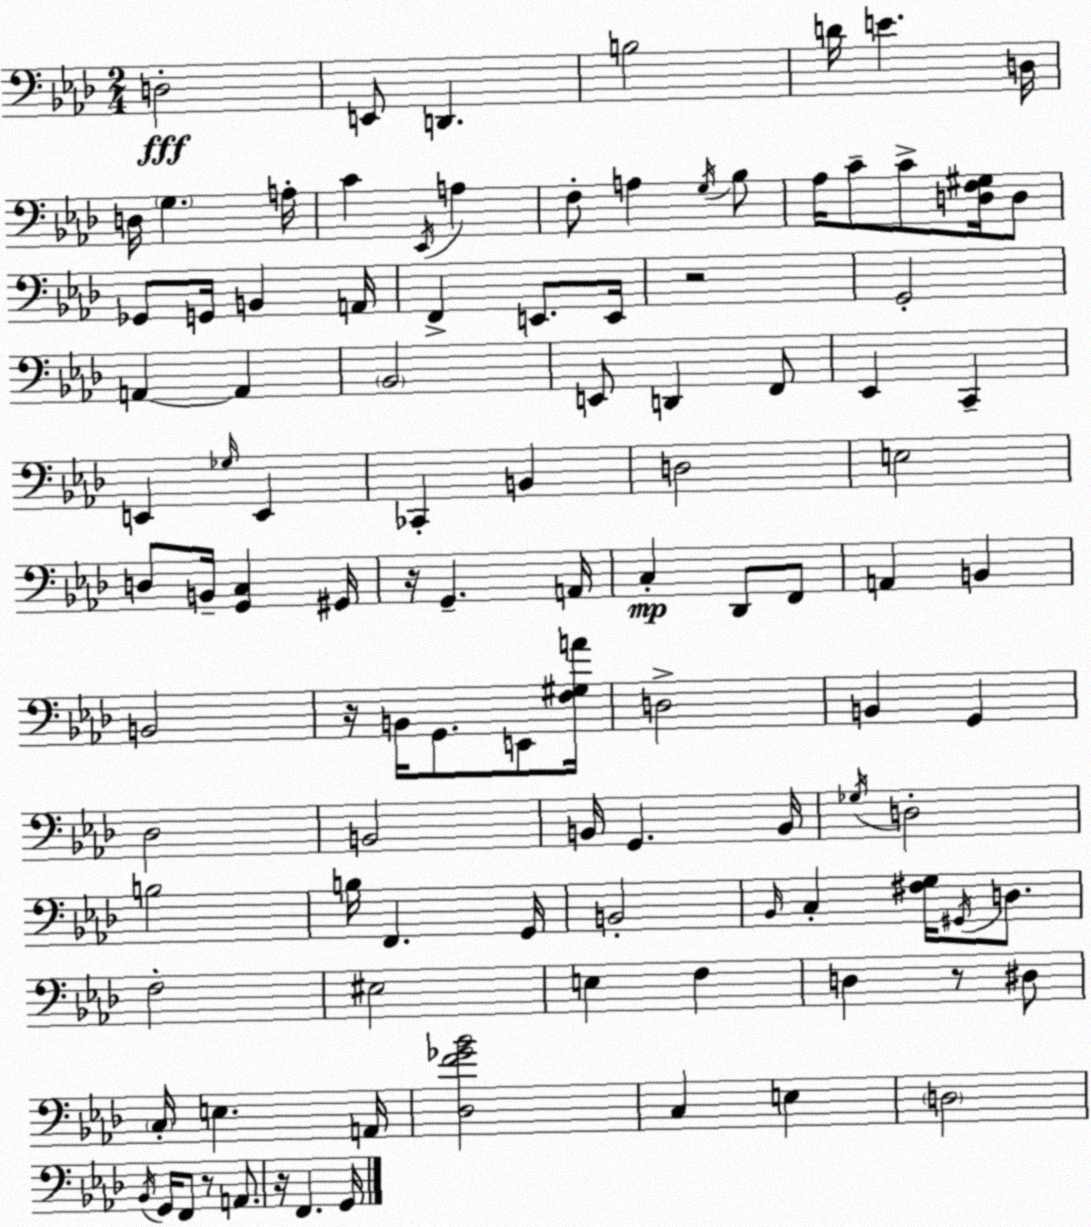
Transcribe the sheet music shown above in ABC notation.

X:1
T:
M:2/4
L:1/8
K:Ab clef=bass
!fff!.=D,4 | =E,, =D,,3 | =B,4 | =D/2 =E3 =D,/2 |
=D,/2 G,3 .=A,/2 | C2 {/E,,/2} =A,2 | .F, =A,2 {/G,/2} B, | A,/2 !tenuto!C !accent!C [=D,F,^G,]/2 =D, |
_G,, =G,,/2 =B,,2 =A,,/2 | !accent!F,,2 =E,,3/2 =E,,/2 | z4 | .G,,4 |
=A,,2- =A,,2 | B,,4 | =E,, =D,,2 F,, | E,,2 !tenuto!C,,2 |
=E,,2 {_G,/2} =E,,2 | ._C,,2 =B,,2 | =D,4 | =E,4 |
=D, !tenuto!=B,,/2 [G,,C,]2 ^G,,/2 | z/2 !tenuto!G,,3 =A,,/2 | !mp!.C,2 D,, F,, | =A,,2 =B,,2 |
=B,,4 | z/2 =B,,/2 G,,3/2 =E,, [F,^G,=A]/2 | !accent!=D,4 | =B,,2 G,,2 |
D,4 | =B,,4 | =B,,/2 G,,3 =B,,/2 | {/_G,/2} .=D,4 |
=B,4 | =B,/2 F,,3 G,,/2 | .=B,,4 | {B,,/2} .C,2 [^F,G,]/2 {/^G,,/2} =D,3/2 |
.F,4 | ^E,4 | =E,2 F,2 | =D,2 z ^D, |
.C,/2 =E,3 =A,,/2 | [D,F_GB]4 | C,2 =E,2 | =D,4 |
{/B,,/2} G,,/2 F,, z =A,,3/2 | z/2 F,,3 G,,/2 |]